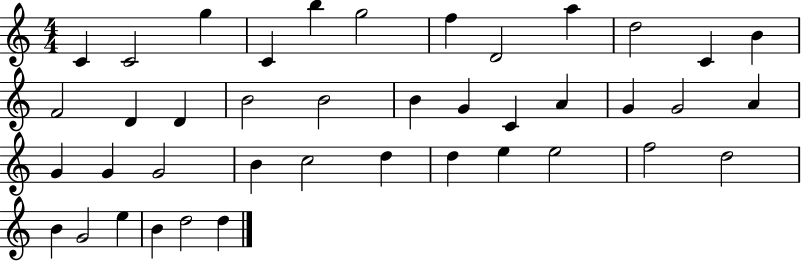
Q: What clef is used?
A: treble